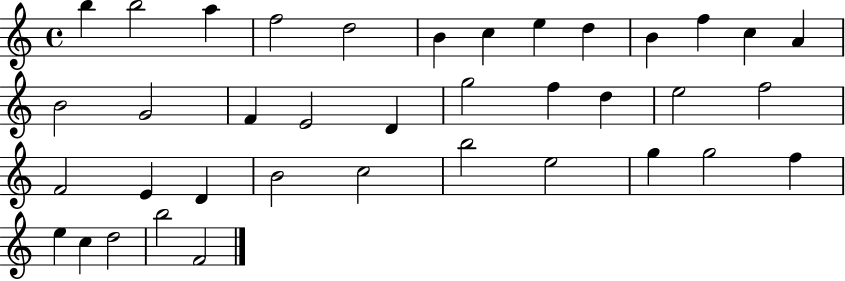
X:1
T:
M:C
L:1/8
K:C
b2 b4 a2 | f4 d4 | B2 c2 e2 d2 | B2 f2 c2 A2 |
B4 G4 | F2 E4 D2 | g4 f2 d2 | e4 f4 |
F4 E2 D2 | B4 c4 | b4 e4 | g2 g4 f2 |
e2 c2 d4 | b4 F4 |]